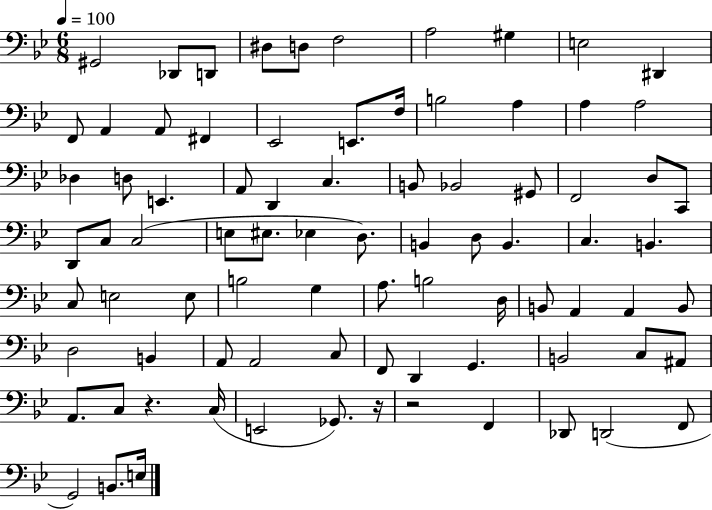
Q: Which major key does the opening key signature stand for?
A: Bb major